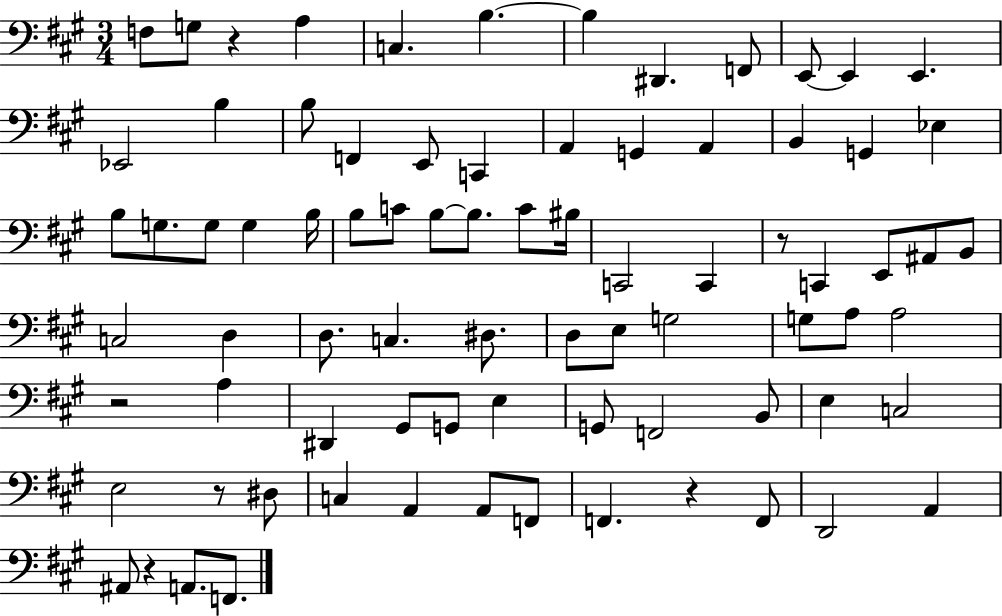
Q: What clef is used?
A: bass